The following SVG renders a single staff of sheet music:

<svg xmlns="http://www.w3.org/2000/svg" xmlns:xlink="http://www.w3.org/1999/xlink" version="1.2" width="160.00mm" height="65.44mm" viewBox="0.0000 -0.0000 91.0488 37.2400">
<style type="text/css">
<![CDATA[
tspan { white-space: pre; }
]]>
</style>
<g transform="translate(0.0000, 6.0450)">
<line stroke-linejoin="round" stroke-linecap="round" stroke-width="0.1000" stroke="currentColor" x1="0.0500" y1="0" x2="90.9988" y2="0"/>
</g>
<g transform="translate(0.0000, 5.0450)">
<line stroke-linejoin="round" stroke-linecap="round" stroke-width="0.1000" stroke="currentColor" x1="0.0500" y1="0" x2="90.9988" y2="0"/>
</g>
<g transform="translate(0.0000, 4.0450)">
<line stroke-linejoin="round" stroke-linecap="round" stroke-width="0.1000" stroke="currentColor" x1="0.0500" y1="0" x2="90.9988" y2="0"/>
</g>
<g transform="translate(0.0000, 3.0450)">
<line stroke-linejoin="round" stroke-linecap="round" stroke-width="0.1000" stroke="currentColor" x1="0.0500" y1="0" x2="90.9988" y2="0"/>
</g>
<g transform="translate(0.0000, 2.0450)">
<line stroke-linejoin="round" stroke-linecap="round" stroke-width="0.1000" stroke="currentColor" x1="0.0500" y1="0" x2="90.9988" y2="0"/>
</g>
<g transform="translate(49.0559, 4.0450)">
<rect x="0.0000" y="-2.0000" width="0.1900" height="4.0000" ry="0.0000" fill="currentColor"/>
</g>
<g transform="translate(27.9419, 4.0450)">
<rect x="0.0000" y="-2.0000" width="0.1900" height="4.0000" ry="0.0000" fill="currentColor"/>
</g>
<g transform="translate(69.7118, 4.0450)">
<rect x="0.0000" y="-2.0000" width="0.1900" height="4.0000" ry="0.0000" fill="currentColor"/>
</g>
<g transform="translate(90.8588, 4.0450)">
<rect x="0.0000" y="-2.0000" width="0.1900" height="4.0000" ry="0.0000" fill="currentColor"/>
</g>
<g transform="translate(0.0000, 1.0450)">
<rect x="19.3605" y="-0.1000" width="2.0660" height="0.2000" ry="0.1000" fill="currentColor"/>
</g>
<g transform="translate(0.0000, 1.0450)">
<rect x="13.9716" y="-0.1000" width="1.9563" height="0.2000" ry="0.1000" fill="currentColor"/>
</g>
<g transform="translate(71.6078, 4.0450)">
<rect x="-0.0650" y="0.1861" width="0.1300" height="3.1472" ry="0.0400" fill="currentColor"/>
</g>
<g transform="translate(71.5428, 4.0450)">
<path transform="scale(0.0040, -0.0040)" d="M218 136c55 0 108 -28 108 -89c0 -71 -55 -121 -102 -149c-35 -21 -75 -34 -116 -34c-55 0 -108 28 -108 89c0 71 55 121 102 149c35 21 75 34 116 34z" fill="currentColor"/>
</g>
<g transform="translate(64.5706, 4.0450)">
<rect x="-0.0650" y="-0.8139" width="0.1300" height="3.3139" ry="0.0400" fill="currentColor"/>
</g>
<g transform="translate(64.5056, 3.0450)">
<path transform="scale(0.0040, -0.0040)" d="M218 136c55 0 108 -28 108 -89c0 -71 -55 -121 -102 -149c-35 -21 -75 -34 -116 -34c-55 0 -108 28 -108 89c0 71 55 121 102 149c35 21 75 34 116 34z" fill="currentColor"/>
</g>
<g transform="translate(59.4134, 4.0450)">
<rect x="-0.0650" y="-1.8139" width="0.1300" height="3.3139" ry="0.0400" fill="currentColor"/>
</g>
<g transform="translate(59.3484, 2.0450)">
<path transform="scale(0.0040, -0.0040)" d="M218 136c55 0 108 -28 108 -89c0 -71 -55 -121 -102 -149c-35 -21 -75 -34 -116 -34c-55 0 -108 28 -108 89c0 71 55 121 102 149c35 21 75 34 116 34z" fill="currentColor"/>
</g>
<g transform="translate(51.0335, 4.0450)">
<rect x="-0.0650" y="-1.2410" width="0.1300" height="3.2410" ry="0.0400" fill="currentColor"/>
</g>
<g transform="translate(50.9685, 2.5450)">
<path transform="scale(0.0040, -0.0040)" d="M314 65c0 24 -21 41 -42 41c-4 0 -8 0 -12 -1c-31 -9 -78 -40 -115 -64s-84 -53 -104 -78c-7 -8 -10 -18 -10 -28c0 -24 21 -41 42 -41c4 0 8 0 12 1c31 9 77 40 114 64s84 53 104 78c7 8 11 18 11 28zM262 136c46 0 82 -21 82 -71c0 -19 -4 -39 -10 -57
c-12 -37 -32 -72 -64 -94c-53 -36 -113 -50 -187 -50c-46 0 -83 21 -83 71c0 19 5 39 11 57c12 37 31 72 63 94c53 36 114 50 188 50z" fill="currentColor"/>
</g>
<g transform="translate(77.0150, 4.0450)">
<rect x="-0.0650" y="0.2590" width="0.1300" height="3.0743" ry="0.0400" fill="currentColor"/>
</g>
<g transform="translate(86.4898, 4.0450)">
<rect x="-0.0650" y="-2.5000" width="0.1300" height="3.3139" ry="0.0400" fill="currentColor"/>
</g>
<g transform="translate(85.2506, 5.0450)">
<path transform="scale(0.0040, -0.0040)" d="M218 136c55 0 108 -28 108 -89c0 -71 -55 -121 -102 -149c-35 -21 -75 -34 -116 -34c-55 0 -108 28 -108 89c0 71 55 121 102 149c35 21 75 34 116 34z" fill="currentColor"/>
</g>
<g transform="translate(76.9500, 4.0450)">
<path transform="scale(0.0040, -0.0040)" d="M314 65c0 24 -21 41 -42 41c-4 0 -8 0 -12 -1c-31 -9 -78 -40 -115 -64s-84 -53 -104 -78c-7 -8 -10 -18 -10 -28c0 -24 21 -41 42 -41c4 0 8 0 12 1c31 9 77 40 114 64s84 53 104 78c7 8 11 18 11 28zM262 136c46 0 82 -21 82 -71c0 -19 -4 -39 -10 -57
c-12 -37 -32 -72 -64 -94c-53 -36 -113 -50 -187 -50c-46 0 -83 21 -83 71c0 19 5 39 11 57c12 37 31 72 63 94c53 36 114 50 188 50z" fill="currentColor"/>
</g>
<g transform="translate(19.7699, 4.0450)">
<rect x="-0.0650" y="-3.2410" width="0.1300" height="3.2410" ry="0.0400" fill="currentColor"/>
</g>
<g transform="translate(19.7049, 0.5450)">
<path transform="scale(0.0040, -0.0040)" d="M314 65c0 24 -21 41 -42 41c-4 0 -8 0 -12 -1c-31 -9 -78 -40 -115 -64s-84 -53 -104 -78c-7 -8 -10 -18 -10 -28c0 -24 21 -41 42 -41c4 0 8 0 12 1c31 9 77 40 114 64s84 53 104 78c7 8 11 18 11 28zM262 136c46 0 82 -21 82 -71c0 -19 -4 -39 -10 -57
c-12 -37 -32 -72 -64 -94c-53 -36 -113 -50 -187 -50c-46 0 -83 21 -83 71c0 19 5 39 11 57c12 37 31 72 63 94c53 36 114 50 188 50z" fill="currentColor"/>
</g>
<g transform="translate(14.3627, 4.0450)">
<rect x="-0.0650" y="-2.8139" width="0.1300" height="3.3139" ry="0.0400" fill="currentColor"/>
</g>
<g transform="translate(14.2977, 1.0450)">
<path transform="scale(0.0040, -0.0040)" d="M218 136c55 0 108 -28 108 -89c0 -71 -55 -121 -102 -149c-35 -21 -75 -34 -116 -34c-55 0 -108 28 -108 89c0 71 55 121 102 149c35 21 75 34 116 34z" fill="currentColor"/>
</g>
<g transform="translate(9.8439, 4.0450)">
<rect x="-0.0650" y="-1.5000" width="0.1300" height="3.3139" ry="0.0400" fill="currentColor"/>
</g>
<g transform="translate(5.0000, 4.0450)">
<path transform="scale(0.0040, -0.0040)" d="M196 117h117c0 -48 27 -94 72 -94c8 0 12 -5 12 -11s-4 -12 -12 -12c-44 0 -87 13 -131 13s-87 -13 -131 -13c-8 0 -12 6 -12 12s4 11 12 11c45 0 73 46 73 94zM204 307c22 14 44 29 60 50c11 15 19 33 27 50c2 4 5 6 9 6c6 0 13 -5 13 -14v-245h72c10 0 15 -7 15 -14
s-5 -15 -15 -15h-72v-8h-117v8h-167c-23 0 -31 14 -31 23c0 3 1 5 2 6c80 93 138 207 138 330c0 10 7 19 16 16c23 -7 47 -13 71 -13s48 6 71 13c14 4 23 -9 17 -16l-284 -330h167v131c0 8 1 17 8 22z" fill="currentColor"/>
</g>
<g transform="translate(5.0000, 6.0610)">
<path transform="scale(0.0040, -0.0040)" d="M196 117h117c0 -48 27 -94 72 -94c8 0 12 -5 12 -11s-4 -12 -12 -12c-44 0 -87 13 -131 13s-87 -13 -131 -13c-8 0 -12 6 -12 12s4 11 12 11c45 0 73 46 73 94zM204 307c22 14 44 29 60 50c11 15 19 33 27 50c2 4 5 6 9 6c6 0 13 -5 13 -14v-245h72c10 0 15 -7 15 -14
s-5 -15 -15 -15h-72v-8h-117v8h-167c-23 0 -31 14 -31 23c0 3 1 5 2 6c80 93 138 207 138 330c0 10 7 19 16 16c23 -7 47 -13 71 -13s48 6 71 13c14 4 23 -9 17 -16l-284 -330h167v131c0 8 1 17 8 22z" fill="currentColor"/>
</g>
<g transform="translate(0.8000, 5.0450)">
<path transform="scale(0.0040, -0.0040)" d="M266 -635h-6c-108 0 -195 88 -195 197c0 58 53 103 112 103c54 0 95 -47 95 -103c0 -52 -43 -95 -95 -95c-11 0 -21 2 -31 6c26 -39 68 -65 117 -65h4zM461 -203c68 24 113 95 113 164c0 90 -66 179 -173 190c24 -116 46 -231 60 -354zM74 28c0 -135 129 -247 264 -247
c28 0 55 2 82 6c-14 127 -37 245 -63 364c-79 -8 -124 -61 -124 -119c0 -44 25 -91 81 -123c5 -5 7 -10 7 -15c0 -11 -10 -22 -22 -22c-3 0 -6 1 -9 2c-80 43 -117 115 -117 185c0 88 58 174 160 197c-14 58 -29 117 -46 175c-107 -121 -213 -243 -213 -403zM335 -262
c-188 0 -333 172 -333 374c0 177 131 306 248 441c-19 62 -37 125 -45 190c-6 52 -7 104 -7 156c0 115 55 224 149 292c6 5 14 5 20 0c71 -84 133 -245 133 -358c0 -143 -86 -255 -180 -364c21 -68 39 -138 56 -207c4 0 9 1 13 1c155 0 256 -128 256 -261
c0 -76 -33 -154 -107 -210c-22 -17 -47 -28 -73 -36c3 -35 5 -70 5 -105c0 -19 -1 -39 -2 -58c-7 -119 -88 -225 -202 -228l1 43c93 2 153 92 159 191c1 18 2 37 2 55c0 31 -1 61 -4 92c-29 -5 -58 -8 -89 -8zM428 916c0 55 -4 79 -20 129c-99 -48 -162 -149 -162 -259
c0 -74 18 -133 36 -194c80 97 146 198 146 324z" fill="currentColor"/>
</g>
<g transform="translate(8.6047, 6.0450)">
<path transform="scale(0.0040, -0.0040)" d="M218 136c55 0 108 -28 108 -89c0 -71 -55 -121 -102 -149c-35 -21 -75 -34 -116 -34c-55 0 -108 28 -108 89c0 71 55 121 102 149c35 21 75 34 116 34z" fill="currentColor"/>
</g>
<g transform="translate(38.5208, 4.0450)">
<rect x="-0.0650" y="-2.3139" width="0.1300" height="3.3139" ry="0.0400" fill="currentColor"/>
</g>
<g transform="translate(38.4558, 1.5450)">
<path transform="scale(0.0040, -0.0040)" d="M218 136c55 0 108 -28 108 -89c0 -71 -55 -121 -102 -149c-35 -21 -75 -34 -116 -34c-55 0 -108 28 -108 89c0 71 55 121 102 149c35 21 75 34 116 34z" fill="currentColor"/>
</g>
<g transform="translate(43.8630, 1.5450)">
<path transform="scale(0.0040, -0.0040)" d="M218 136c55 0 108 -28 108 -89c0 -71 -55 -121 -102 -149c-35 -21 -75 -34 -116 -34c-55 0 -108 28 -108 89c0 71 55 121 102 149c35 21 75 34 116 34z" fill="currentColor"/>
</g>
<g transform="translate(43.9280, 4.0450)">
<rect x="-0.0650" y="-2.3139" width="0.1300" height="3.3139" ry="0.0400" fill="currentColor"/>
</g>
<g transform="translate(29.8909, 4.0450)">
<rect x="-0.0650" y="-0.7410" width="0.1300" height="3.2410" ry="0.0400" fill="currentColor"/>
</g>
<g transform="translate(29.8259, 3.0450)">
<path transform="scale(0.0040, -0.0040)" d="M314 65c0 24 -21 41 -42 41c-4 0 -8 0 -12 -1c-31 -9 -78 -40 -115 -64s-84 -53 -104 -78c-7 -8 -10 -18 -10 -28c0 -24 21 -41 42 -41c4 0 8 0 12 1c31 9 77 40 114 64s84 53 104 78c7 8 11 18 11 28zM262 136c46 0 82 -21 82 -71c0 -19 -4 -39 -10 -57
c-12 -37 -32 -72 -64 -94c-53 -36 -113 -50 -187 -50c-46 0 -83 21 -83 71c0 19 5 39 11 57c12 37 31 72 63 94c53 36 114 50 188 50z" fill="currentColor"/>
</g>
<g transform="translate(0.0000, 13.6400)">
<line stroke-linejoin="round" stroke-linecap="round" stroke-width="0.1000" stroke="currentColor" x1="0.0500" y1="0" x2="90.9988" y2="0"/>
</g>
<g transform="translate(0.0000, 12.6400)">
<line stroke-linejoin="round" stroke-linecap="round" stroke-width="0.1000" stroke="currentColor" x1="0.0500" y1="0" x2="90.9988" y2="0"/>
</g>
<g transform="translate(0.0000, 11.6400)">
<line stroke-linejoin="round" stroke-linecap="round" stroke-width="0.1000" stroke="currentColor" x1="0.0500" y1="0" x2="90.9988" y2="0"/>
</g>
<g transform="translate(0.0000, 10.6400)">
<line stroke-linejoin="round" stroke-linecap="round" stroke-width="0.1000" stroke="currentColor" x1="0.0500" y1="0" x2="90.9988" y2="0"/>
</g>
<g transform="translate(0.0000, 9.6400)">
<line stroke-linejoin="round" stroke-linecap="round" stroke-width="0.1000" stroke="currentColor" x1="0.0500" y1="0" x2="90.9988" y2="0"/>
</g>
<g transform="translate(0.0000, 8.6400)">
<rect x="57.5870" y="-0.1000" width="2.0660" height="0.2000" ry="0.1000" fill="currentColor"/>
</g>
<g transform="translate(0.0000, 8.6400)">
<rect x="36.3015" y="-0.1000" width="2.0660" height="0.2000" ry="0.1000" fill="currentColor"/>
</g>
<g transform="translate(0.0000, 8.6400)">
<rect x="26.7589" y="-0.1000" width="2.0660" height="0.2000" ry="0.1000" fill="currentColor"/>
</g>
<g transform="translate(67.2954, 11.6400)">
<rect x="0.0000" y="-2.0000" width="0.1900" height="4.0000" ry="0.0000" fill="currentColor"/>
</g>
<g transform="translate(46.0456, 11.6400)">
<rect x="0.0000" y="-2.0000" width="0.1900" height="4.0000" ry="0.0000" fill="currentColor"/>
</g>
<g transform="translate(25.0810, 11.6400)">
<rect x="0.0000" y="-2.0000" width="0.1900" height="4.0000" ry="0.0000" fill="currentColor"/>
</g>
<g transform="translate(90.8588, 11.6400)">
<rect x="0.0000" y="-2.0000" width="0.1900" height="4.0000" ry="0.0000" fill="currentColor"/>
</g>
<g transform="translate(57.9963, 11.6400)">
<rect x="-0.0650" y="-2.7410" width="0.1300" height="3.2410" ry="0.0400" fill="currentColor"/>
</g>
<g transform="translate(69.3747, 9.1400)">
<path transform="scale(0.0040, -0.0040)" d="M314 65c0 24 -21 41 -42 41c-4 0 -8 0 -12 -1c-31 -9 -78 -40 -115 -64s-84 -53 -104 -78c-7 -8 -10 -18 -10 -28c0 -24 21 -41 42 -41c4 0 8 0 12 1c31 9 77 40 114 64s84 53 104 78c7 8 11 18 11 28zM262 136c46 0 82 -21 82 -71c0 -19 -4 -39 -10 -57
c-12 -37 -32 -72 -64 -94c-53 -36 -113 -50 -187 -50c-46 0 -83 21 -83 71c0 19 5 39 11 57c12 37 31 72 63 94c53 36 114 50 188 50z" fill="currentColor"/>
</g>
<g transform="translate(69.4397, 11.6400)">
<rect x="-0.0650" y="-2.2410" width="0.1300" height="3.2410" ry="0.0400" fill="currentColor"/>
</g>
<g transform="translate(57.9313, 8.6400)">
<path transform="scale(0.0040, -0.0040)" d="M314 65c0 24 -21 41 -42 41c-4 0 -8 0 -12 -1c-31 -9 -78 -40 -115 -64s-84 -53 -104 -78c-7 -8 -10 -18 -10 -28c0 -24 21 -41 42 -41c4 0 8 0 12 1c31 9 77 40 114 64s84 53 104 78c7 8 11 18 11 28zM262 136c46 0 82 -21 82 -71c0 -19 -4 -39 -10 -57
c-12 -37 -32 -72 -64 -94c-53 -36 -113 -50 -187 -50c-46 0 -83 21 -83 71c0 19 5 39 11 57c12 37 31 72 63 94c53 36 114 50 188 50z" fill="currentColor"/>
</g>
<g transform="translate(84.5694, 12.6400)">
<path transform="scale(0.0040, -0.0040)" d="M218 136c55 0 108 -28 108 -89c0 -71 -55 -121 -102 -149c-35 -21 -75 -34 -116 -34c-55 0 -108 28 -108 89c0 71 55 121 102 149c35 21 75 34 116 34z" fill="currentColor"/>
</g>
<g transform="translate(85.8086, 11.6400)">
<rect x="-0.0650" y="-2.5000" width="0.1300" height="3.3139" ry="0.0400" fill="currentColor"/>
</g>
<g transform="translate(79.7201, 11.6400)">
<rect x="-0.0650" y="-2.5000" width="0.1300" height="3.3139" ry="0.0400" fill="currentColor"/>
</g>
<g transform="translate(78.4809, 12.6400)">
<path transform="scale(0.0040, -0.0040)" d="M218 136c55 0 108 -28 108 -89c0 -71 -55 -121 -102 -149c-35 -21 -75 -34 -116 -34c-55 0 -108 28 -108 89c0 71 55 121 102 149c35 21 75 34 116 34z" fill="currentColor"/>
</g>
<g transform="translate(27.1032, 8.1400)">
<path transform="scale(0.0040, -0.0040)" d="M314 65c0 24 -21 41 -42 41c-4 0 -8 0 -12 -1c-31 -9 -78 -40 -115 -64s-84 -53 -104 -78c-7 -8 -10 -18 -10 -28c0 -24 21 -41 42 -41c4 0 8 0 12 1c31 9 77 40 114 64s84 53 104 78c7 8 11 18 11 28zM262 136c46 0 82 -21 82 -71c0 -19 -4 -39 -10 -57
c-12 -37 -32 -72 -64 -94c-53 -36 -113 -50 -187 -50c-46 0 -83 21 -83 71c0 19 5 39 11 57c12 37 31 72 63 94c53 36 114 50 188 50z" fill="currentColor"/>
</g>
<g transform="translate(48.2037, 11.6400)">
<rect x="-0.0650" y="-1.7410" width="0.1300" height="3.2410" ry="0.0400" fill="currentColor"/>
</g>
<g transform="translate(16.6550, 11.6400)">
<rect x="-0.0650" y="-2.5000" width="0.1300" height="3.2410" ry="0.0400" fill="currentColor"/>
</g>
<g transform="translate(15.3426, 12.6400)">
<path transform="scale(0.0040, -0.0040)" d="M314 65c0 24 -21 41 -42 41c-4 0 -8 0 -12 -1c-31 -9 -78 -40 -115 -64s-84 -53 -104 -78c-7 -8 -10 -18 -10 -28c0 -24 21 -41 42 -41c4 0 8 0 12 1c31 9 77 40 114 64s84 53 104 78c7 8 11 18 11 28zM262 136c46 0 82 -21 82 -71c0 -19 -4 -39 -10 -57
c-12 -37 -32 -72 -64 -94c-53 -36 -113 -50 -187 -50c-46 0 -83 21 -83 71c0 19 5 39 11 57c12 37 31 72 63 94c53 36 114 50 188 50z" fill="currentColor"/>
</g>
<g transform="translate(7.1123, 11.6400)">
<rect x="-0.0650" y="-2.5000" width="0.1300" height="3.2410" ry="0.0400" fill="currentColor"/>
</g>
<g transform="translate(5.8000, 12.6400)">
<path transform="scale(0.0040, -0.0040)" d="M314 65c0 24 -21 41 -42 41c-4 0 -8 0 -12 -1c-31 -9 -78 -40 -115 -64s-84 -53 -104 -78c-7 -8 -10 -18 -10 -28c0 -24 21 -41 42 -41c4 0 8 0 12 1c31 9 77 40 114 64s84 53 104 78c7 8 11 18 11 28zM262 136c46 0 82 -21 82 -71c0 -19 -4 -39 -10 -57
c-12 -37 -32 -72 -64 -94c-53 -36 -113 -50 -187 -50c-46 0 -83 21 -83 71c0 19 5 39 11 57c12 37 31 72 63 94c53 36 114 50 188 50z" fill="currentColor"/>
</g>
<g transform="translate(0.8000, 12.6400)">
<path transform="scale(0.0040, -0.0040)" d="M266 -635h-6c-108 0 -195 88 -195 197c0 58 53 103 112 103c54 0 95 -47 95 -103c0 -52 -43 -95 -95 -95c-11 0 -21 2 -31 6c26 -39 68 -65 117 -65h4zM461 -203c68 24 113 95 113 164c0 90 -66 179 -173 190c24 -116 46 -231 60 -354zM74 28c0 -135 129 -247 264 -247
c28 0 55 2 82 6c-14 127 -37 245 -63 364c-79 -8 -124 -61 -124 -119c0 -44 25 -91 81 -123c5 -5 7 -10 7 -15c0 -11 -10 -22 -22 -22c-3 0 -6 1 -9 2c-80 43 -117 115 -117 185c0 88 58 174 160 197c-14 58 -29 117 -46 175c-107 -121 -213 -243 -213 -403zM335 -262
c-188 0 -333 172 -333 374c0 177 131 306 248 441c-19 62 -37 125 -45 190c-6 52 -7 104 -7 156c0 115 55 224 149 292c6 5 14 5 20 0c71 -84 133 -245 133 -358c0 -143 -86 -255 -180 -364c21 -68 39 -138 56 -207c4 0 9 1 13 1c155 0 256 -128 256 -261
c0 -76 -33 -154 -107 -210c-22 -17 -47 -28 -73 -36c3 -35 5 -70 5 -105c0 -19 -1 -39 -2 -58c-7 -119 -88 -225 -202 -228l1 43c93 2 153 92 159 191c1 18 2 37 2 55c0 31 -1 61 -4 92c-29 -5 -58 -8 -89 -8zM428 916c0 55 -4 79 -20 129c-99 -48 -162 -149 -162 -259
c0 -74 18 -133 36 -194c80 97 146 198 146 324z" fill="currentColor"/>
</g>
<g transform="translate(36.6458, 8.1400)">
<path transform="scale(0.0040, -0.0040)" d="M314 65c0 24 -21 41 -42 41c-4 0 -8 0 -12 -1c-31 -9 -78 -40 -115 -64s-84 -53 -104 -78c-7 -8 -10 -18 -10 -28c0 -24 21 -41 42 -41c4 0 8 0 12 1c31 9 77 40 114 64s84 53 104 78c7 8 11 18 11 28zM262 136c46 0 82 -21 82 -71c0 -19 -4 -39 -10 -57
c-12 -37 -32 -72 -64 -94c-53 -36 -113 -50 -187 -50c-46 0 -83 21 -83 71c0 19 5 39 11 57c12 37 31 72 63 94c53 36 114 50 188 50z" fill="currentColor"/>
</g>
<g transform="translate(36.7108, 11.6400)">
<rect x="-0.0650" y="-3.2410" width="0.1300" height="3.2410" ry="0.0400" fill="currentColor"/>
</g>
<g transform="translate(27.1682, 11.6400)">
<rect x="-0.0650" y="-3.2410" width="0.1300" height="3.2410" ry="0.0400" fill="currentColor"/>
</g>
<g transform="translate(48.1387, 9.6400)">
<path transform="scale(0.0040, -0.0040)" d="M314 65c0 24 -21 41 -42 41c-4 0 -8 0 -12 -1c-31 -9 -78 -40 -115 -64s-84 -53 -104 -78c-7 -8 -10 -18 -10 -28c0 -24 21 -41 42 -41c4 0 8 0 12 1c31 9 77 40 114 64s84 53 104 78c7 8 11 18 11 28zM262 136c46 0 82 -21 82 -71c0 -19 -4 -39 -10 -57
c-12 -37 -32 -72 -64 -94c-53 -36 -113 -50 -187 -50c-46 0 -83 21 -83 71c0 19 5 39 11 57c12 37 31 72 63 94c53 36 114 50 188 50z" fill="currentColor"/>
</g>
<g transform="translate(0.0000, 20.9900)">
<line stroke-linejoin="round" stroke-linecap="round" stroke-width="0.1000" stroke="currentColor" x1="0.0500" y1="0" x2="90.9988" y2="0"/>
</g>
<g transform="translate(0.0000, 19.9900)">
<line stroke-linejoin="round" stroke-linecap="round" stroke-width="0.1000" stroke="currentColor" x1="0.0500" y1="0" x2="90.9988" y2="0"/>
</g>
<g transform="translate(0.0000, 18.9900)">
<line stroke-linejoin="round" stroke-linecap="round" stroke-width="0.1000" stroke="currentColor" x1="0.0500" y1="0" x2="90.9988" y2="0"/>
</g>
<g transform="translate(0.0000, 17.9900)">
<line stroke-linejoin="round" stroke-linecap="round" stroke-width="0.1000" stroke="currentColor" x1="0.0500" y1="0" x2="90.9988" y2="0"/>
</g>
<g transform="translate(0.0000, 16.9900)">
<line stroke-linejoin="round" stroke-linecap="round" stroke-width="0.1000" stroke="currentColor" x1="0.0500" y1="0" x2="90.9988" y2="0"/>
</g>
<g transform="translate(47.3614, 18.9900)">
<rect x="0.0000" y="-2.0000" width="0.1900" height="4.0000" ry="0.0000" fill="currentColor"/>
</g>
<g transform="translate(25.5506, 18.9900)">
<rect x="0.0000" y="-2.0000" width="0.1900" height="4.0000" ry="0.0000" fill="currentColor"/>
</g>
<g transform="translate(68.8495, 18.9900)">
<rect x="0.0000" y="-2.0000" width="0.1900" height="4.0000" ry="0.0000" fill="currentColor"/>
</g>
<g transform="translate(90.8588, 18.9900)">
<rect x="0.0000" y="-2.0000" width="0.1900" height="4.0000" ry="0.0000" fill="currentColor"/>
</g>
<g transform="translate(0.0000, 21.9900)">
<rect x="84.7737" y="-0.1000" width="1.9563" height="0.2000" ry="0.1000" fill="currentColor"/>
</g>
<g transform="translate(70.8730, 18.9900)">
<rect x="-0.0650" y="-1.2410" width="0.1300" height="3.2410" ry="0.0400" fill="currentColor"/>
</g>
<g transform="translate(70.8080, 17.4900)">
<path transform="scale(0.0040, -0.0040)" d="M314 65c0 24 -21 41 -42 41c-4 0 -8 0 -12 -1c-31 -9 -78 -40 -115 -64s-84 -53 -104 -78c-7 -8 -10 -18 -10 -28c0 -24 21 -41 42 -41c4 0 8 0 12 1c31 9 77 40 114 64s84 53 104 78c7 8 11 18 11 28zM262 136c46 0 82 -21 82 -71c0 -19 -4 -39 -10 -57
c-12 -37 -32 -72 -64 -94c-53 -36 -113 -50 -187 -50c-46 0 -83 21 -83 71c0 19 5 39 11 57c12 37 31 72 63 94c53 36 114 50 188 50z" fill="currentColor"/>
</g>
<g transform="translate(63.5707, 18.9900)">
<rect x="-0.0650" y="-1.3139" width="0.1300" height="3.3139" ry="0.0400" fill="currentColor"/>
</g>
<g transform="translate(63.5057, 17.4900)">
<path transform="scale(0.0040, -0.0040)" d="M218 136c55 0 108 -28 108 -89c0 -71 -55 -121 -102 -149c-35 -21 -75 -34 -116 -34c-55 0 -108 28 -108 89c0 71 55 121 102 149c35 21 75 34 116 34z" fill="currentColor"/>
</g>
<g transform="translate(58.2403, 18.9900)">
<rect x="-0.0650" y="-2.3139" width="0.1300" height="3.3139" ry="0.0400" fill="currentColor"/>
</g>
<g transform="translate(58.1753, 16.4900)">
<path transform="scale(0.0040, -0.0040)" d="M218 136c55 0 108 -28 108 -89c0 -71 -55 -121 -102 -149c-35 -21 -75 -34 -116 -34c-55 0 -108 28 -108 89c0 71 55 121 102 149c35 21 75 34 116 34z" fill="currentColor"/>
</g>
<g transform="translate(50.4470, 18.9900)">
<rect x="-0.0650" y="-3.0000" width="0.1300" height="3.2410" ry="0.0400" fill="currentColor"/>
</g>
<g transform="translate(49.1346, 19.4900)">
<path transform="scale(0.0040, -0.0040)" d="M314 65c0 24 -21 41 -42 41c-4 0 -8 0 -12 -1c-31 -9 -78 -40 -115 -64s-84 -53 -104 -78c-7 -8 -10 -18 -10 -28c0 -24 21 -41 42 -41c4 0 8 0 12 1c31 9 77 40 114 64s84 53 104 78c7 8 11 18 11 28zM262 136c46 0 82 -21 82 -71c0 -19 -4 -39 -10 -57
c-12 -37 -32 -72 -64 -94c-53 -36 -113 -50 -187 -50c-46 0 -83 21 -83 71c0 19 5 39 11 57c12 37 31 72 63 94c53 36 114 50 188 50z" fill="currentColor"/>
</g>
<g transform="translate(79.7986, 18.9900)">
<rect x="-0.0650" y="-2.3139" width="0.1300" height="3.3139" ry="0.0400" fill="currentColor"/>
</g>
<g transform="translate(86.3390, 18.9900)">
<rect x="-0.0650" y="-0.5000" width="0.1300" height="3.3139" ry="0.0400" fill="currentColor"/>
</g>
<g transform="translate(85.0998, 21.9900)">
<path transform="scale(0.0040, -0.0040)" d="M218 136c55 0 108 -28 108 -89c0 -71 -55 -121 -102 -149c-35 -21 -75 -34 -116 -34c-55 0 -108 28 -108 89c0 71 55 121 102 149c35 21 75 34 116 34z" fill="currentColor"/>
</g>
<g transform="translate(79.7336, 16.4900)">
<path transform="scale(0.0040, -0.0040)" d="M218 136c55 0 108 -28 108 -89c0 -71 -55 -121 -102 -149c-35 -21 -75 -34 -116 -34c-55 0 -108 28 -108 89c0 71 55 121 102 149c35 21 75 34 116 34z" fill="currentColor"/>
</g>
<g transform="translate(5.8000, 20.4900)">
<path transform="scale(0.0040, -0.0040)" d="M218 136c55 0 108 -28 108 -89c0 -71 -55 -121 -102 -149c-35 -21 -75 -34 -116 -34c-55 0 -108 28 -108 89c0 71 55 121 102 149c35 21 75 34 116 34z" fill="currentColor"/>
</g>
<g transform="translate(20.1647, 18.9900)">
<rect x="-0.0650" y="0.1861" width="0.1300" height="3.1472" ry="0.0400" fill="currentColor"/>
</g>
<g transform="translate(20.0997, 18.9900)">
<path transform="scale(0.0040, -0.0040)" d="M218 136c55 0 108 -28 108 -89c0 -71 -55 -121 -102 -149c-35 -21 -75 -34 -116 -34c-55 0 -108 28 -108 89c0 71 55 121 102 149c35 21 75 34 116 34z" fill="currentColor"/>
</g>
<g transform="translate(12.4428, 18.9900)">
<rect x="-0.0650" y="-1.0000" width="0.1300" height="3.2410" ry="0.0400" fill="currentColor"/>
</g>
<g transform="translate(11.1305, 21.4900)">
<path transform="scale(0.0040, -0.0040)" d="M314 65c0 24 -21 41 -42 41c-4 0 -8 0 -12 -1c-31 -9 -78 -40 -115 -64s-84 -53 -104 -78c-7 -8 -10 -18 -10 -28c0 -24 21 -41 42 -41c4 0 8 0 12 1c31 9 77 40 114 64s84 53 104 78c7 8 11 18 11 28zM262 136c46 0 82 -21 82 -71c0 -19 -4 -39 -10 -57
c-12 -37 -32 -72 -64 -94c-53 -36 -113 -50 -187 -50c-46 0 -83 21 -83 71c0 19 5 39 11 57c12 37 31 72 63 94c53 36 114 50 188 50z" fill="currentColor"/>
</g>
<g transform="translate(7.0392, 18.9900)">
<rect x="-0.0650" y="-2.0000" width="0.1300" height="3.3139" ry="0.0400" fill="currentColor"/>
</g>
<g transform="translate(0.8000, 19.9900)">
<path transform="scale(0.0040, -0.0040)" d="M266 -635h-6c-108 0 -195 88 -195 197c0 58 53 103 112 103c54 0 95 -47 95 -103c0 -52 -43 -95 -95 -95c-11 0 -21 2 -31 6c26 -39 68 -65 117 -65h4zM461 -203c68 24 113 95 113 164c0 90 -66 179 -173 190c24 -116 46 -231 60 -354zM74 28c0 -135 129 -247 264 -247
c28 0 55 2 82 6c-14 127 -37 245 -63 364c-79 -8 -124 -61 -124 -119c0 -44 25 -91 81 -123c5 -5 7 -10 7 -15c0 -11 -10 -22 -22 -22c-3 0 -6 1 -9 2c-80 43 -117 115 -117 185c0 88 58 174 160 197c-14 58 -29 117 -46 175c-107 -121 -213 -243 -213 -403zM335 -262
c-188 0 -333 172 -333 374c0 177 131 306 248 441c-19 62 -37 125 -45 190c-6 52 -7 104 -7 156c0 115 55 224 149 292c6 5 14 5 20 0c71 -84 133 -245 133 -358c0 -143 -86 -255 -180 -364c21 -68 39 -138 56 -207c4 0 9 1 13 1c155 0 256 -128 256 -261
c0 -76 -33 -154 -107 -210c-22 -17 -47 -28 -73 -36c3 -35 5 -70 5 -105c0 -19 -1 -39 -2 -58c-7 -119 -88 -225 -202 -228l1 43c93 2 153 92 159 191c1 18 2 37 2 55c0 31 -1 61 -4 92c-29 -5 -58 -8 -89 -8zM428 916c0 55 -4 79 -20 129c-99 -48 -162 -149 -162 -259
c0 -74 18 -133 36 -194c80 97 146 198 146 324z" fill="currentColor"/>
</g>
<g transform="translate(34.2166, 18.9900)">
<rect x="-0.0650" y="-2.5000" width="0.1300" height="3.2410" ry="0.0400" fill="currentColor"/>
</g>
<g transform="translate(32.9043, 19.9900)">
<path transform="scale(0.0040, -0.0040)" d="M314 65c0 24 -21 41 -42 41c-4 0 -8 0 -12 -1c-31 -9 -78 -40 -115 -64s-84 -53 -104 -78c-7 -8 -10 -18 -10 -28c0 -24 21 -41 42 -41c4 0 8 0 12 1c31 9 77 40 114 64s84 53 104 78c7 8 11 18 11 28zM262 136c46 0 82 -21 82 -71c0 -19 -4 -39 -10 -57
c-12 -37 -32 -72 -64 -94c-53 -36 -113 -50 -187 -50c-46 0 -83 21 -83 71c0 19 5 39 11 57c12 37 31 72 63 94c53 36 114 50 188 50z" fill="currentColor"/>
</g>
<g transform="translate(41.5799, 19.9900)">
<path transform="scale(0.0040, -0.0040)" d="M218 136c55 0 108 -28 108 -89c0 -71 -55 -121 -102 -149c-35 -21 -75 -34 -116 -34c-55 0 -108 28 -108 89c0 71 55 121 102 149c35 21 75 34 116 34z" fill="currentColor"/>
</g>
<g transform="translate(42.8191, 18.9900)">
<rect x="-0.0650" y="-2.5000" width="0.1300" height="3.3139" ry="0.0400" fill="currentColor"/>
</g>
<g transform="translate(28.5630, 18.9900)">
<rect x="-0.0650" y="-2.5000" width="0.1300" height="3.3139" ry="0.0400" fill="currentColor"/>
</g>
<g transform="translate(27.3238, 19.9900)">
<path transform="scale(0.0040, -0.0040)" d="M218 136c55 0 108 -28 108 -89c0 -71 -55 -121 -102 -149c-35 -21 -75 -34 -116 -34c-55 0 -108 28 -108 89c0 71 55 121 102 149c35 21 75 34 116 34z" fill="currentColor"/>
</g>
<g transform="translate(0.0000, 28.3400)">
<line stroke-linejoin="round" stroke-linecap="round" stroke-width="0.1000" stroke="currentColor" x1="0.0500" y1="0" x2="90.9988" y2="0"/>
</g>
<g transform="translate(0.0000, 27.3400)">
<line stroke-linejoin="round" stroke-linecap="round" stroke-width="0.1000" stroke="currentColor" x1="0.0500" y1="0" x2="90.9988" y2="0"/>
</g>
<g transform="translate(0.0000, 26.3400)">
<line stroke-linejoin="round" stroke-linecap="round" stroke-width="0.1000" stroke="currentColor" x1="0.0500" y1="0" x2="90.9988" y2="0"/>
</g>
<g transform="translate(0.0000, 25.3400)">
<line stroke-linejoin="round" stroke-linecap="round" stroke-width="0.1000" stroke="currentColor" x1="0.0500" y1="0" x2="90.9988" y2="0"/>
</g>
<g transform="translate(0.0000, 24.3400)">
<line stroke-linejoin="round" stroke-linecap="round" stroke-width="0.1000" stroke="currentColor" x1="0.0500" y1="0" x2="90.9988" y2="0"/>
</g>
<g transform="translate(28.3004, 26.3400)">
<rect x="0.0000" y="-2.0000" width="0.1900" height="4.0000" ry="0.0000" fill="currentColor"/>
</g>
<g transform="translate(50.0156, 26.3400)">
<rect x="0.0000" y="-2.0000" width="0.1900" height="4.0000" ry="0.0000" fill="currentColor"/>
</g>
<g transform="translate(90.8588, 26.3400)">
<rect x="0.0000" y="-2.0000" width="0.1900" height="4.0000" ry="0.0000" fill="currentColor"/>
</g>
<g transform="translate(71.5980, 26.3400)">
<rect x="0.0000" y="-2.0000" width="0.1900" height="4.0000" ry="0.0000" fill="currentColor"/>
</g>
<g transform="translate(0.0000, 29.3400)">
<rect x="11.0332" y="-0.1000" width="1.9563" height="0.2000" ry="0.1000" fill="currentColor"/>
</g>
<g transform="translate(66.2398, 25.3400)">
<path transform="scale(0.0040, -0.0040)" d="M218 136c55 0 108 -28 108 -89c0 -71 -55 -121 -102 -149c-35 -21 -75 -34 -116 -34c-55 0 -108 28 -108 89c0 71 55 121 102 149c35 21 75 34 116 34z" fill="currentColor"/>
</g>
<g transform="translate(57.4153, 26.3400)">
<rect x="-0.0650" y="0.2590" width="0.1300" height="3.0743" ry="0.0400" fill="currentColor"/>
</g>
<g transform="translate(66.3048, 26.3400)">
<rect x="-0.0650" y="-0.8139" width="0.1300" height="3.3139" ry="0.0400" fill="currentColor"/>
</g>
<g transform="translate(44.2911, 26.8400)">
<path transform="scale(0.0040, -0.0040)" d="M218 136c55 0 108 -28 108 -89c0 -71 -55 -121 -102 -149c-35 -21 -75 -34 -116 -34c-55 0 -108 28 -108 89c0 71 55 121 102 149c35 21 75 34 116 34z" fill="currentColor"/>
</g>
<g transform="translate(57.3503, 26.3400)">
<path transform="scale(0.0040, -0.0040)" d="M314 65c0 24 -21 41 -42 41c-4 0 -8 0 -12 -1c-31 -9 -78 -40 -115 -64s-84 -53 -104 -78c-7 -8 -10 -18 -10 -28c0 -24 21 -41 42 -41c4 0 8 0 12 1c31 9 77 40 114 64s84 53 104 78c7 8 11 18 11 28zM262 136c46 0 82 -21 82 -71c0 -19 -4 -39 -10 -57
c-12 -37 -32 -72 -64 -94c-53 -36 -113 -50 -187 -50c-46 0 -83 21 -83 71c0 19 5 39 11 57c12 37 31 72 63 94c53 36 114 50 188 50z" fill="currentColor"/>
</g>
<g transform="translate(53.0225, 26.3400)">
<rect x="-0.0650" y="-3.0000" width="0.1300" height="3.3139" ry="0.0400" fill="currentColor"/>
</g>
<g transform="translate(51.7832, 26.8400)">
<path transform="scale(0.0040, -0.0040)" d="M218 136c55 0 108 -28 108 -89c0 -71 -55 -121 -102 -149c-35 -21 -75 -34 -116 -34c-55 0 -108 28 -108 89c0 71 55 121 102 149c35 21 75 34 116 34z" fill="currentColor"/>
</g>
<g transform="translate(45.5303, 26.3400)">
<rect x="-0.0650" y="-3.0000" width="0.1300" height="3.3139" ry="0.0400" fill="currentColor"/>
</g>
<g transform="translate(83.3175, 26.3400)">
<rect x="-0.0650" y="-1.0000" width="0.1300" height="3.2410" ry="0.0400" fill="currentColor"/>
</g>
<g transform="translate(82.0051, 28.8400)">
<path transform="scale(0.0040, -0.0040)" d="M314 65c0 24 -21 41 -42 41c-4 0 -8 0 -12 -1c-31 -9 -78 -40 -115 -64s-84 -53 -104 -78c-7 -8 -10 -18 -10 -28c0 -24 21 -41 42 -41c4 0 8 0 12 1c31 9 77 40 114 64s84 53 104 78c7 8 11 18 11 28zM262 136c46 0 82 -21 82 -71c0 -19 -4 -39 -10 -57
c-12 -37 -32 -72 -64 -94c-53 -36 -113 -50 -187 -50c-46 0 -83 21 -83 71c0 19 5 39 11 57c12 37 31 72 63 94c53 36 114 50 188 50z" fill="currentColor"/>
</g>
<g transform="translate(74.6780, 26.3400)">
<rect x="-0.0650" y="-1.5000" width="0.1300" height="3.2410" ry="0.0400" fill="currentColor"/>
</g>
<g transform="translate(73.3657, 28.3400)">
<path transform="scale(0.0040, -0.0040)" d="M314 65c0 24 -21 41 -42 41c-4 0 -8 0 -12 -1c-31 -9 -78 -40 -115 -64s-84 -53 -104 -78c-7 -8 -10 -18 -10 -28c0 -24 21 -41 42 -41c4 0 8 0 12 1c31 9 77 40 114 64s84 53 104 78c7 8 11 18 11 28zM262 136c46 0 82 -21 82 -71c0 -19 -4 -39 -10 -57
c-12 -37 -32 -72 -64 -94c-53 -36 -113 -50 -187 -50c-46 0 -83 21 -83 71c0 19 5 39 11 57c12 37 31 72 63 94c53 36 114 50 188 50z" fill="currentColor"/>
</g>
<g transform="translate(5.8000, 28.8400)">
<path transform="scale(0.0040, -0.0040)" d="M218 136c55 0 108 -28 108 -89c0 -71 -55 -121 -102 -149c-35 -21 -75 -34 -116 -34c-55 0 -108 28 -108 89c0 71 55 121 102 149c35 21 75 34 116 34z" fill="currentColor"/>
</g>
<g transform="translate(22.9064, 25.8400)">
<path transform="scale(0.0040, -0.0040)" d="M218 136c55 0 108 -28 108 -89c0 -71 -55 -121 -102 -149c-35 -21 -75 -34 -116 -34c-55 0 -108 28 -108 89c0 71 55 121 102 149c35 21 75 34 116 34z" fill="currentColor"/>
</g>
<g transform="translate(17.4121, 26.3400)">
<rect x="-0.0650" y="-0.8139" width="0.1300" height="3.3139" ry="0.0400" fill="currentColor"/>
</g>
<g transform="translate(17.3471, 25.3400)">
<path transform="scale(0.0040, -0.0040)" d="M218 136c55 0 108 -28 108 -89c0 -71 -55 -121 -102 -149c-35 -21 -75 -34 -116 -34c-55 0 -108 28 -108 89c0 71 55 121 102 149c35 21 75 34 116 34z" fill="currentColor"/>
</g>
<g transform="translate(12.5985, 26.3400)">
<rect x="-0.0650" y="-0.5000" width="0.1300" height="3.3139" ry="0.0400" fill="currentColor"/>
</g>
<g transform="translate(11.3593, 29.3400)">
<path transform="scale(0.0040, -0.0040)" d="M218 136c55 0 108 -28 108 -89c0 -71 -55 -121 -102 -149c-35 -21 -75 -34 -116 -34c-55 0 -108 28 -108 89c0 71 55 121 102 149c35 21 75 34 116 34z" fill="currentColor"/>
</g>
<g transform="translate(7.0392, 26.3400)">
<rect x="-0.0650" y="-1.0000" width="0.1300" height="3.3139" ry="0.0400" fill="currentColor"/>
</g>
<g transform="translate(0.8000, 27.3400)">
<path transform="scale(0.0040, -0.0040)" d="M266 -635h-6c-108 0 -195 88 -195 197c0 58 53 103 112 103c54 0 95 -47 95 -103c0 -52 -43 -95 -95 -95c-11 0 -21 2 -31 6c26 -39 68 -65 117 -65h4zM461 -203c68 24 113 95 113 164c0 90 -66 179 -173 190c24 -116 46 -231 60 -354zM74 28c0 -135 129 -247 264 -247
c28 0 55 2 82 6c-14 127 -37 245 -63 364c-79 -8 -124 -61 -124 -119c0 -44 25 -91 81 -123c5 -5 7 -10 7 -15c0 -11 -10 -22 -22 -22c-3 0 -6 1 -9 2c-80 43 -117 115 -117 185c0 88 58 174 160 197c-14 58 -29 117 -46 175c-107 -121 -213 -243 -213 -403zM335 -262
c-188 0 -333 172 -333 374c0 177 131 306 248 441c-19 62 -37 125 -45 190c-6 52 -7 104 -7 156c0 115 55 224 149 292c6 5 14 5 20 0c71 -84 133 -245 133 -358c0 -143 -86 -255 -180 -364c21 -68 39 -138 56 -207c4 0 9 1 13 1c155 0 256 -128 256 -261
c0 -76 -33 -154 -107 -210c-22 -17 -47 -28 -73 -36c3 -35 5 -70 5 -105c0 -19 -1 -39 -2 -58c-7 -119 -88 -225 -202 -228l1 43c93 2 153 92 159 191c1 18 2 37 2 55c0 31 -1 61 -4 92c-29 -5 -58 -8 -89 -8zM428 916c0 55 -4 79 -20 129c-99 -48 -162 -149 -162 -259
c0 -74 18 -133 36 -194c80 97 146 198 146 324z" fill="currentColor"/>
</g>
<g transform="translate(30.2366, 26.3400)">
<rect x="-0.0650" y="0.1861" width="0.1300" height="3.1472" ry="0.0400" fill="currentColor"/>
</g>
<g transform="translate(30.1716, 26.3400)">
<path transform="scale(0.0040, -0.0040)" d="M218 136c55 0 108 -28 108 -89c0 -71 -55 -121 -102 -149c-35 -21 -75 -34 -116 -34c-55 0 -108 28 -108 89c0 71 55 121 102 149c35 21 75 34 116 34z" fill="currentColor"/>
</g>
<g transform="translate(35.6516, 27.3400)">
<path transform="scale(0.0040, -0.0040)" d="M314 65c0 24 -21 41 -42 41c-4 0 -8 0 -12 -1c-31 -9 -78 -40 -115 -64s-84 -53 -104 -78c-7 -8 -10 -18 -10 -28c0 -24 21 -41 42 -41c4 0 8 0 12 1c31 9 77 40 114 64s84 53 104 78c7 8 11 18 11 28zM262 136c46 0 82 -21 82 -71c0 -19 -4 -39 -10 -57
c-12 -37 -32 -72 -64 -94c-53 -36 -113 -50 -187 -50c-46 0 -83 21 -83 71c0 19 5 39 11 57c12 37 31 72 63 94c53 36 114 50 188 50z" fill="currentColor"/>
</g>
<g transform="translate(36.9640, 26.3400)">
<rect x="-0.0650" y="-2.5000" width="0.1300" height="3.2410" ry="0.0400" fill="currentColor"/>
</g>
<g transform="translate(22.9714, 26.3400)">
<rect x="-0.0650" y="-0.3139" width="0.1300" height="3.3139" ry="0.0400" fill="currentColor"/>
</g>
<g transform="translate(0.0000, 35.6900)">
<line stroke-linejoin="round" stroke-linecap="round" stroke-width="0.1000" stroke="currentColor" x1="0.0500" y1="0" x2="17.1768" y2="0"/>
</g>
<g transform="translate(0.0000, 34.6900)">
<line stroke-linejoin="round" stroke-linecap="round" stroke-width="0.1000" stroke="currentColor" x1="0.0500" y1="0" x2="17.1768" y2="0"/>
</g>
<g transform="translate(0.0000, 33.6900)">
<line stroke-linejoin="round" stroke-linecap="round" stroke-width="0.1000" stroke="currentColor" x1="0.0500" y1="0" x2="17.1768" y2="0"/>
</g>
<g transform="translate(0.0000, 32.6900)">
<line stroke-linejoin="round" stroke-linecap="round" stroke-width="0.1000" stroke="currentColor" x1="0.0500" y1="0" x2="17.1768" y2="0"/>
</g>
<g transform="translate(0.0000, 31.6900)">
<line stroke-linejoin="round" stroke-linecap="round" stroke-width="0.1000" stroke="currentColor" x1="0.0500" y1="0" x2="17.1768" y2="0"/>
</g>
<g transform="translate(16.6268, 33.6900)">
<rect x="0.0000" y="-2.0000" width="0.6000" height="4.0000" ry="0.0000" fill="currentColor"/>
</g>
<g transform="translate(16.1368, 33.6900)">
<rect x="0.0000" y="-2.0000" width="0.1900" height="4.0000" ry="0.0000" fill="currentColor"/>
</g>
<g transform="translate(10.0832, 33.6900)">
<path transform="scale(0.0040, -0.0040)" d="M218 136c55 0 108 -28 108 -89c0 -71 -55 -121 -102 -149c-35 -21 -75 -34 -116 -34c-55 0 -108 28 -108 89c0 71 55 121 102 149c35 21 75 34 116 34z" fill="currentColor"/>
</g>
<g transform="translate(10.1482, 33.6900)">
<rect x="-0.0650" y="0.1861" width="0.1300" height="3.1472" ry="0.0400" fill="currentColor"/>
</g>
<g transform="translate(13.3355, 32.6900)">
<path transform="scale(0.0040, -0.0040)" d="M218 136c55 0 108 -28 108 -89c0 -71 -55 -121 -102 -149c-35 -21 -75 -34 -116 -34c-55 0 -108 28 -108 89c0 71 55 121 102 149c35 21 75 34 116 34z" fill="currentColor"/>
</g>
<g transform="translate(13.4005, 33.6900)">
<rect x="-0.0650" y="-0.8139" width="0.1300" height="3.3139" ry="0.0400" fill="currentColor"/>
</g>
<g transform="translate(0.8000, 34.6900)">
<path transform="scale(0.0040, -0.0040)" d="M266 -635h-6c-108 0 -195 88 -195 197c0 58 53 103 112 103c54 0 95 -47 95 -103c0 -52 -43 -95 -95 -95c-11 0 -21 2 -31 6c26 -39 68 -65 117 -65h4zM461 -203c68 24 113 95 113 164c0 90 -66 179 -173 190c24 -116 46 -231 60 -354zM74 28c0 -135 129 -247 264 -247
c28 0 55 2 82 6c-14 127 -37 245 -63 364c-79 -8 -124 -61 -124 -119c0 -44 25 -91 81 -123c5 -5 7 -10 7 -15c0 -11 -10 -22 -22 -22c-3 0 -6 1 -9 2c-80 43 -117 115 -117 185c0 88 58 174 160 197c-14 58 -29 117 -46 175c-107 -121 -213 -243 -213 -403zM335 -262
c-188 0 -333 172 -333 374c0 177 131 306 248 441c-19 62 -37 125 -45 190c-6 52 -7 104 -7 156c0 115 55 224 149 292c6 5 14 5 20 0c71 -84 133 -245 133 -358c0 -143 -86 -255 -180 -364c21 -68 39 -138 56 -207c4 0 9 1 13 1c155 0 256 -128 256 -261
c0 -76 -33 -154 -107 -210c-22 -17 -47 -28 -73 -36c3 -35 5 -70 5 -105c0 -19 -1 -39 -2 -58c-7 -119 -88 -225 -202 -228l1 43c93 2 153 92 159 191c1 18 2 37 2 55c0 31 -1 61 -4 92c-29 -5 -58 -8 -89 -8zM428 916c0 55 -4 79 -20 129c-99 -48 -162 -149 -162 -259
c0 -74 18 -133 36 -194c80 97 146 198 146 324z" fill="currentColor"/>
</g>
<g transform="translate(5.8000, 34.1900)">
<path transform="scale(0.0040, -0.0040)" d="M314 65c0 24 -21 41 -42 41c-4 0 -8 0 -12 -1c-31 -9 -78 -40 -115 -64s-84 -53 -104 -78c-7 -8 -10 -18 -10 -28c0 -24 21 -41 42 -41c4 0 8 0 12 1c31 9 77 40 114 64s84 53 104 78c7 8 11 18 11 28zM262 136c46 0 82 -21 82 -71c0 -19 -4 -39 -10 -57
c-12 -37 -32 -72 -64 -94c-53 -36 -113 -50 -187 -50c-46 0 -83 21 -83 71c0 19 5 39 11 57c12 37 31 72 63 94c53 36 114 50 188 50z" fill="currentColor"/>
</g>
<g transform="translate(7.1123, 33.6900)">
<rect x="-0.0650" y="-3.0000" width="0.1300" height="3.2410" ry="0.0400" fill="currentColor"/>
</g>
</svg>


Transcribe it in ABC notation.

X:1
T:
M:4/4
L:1/8
K:C
E2 a2 b4 | d4 g2 g2 | e4 f2 d2 | B2 B4 G2 |
G4 G4 | b4 b4 | f4 a4 | g4 G2 G2 |
F2 D4 B2 | G2 G4 G2 | A4 g2 e2 | e4 g2 C2 |
D2 C2 d2 c2 | B2 G4 A2 | A2 B4 d2 | E4 D4 |
A4 B2 d2 |]